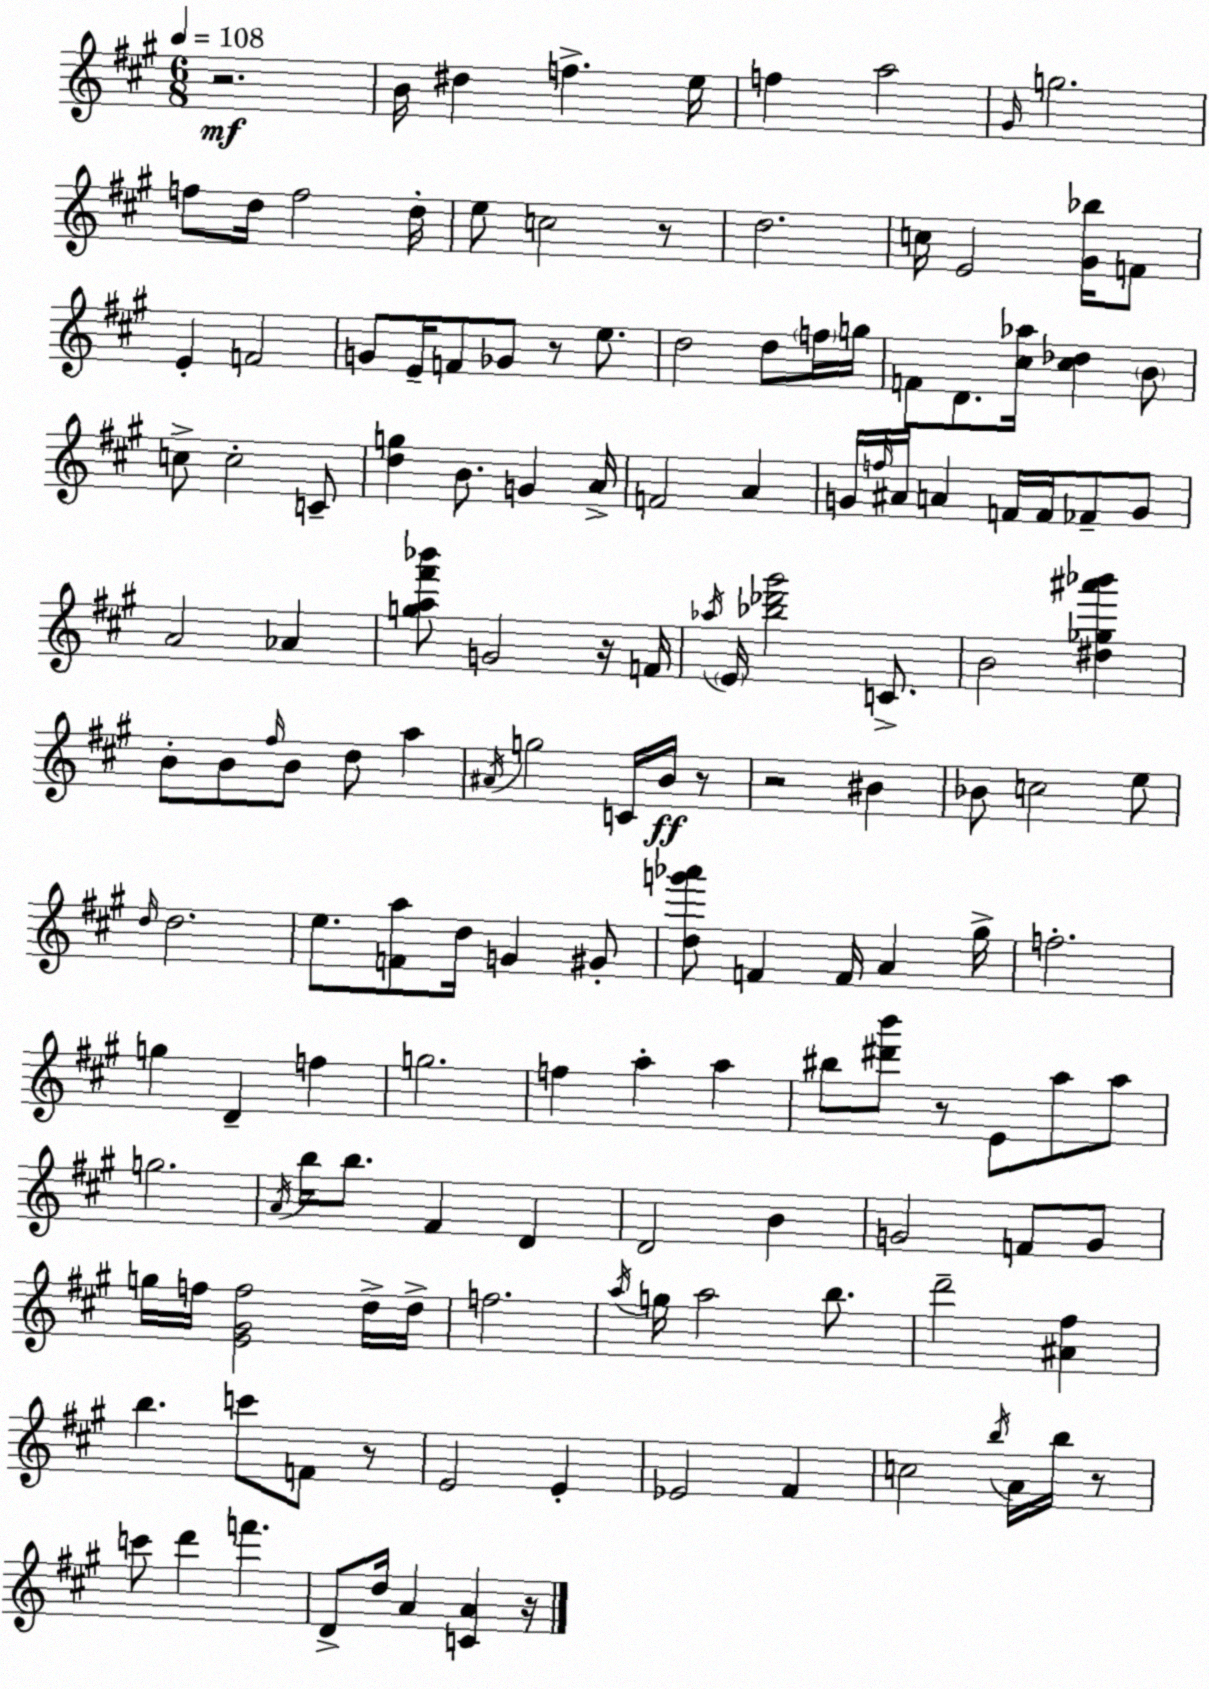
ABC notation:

X:1
T:
M:6/8
L:1/8
Q:1/4=108
K:A
!mf!z6 | B/2 ^d2 !accent!=f3 e/2 | =f2 a4 | {G/2} =g6 |
=f d/2 =f4 .d/2 | e =c4 z | d6 | =c/2 E4 [G_b]/2 =F |
.E2 =F4 | =G !tenuto!E/2 =F _G z e3/2 | d4 d =f/2 =g/2 | =F D3/2 [c_a]/2 [c_d]2 B |
!accent!=c .=c4 !tenuto!=C | [d=g]2 B3/2 =G2 !accent!A/2 | =F4 A2 | =G/2 {=f/2} ^A/2 =A2 =F/2 =F/2 !tenuto!_F =G |
A4 _A2 | [=gaf'_b'] =G4 z/2 =F/2 | {/_a/2} E/2 [_b_d'g']4 !accent!=C3/2 | B4 [^d_g^a'_b']2 |
.B B {f/2} B d a2 | {/^A/2} =g4 =C/2 !ff!B/2 z | z4 ^B2 | _B =c4 e |
{d/2} d6 | e3/2 [=Fa] d/2 =G2 .^G | [d=g'_a'] =F2 =F/2 =A2 !accent!^g/2 | .=f6 |
=g2 !tenuto!D2 =f2 | =g6 | =f2 .a2 a2 | ^b [^d'=b'] z E a a |
=g6 | {/A/2} b/2 b3/2 F2 D2 | D4 B2 | =G4 =F =G |
=g/2 =f/2 [E^G=f]4 !accent!d/2 !accent!d/2 | =f6 | {/a/2} =g/2 a4 b3/2 | !tenuto!d'4 [^Af]2 |
b3 =c' =F z | E4 .E2 | _E4 F2 | =c4 {/b/2} A/2 b/2 z |
=c' d'2 =f'3 | !accent!D d/2 A2 [=CA]2 z/2 |]